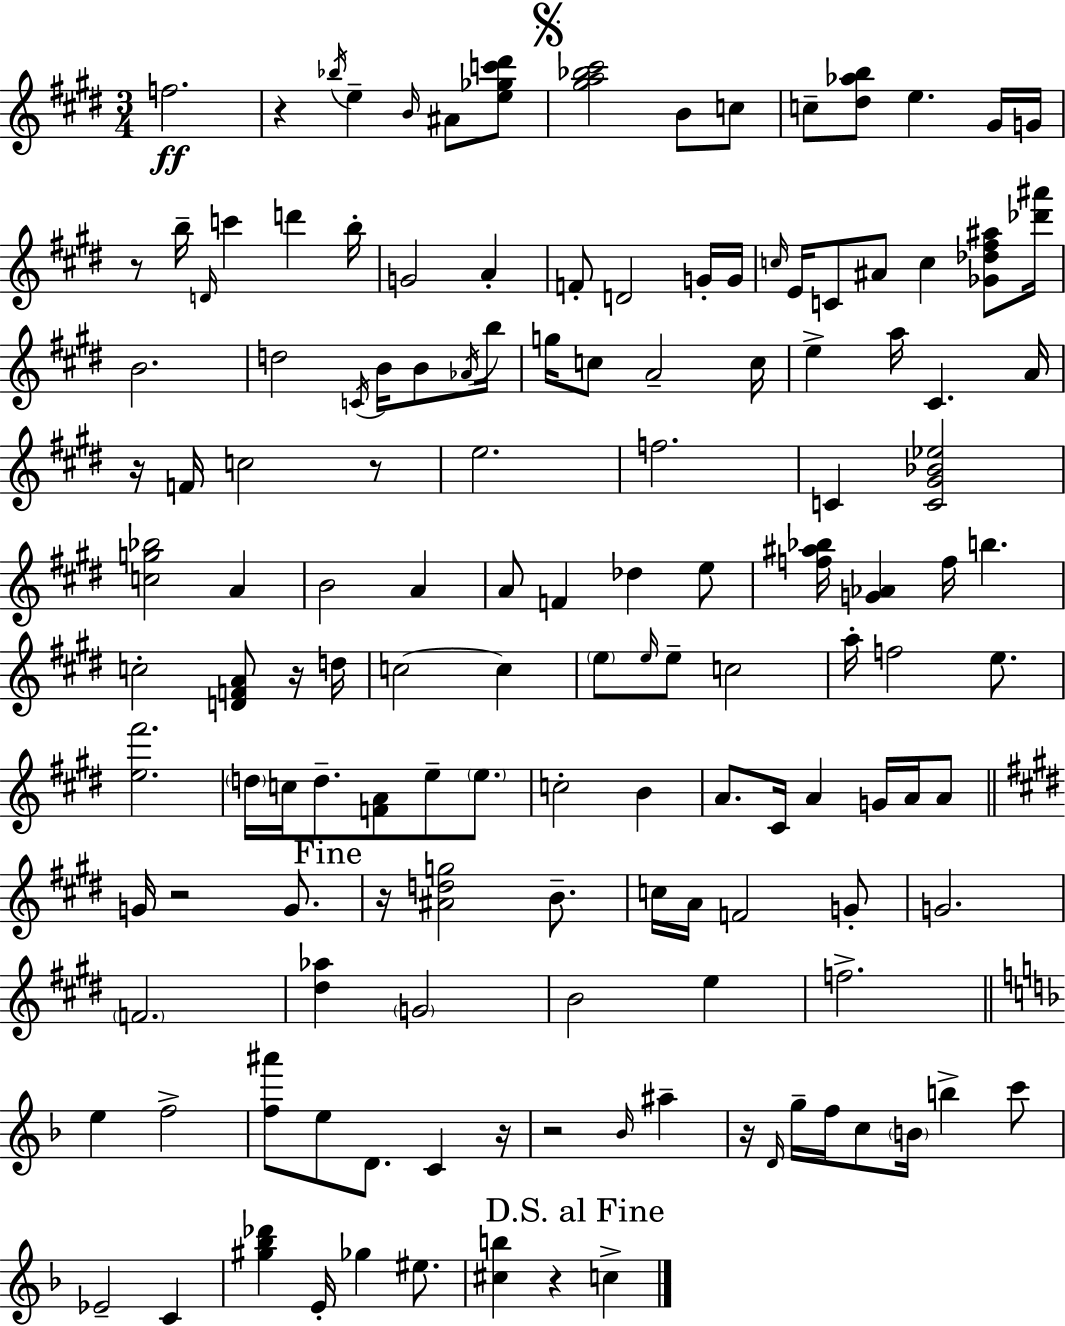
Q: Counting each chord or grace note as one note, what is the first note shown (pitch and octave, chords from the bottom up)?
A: F5